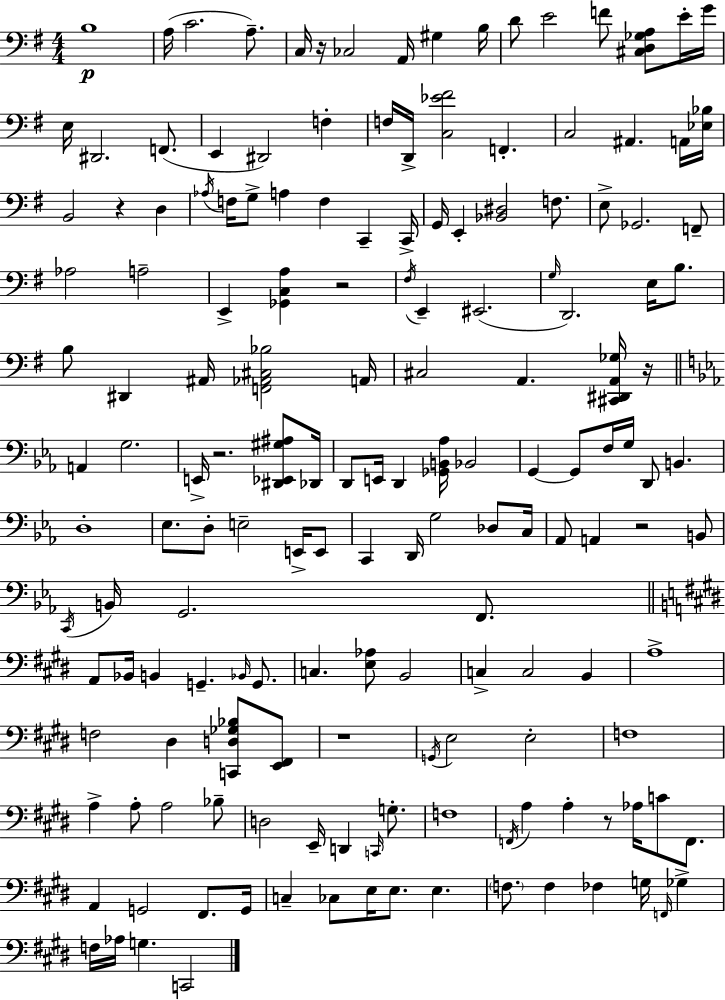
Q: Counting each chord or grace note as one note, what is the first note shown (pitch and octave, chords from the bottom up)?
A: B3